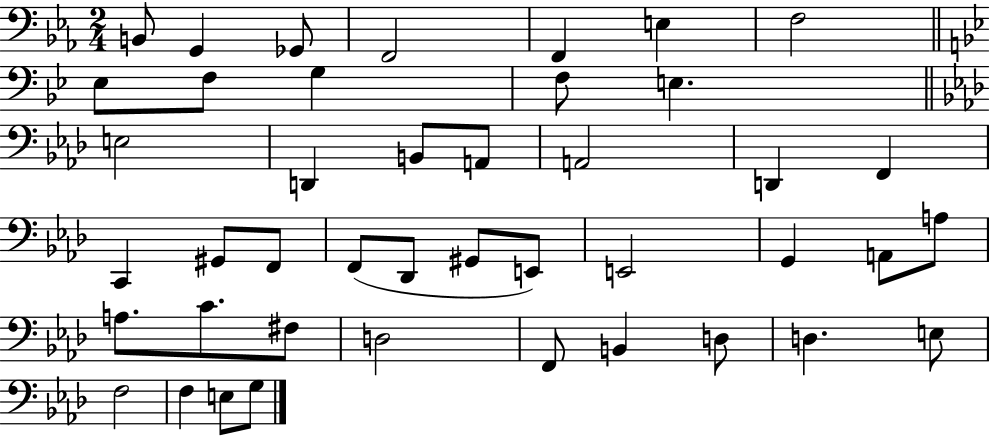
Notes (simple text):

B2/e G2/q Gb2/e F2/h F2/q E3/q F3/h Eb3/e F3/e G3/q F3/e E3/q. E3/h D2/q B2/e A2/e A2/h D2/q F2/q C2/q G#2/e F2/e F2/e Db2/e G#2/e E2/e E2/h G2/q A2/e A3/e A3/e. C4/e. F#3/e D3/h F2/e B2/q D3/e D3/q. E3/e F3/h F3/q E3/e G3/e